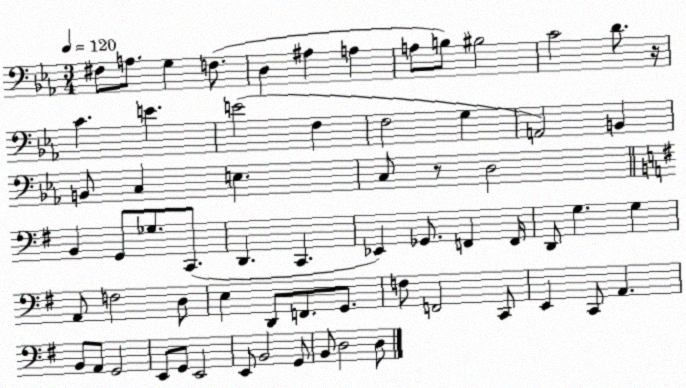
X:1
T:
M:3/4
L:1/8
Q:1/4=120
K:Eb clef=bass
^F, =A,3/2 G,2 (=F,3/2 | D,2 ^A,2 =A,2 | =A, =B,) ^B,4 | C4 D3/2 z/2 |
C3 =E3 | (=E4 F,2 | F,4 G,2 | =A,,4) =B,,2 |
=B,, C,2 =E,3 | C, z D,4 ||
K:G clef=bass
B,,2 G,, _G,3/2 (C,,3/2 | D,,3 C,,3 | _E,,2) _G,,3/2 =F,,2 =F,,/2 | D,, G,3 G,2 |
A,, =F,4 D, | E,2 D,, =F,,3/2 G,,3/2 | =F, =F,,4 C,, | E,,2 C,, A,,3 |
B,, A,, G,,4 | E,, G,, E,,4 | E,, B,,4 G,, | B,, D,4 D, |]